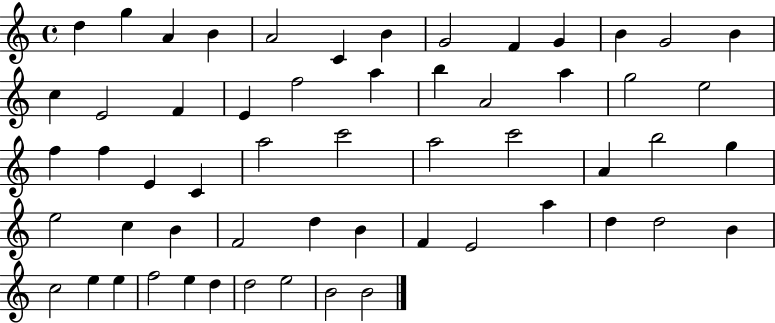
D5/q G5/q A4/q B4/q A4/h C4/q B4/q G4/h F4/q G4/q B4/q G4/h B4/q C5/q E4/h F4/q E4/q F5/h A5/q B5/q A4/h A5/q G5/h E5/h F5/q F5/q E4/q C4/q A5/h C6/h A5/h C6/h A4/q B5/h G5/q E5/h C5/q B4/q F4/h D5/q B4/q F4/q E4/h A5/q D5/q D5/h B4/q C5/h E5/q E5/q F5/h E5/q D5/q D5/h E5/h B4/h B4/h